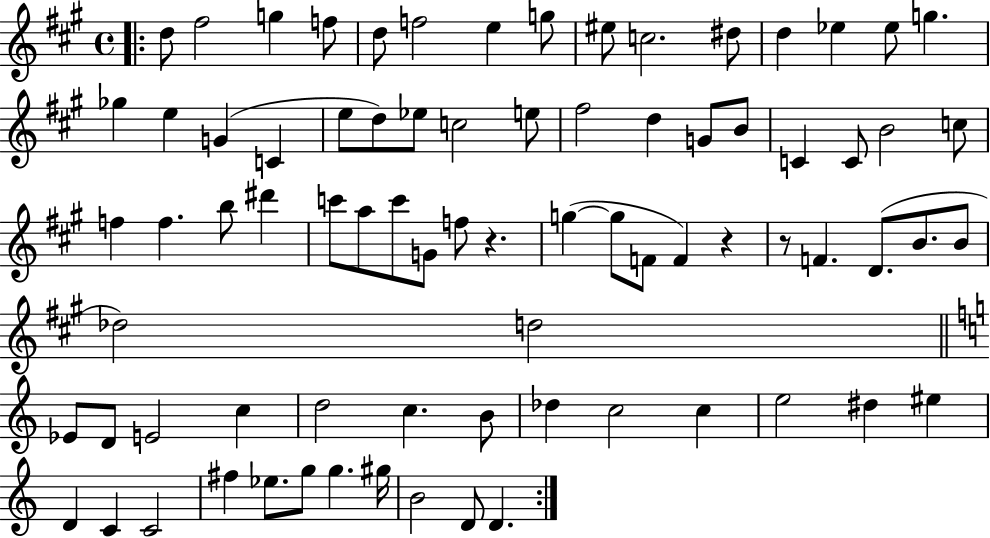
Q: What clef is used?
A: treble